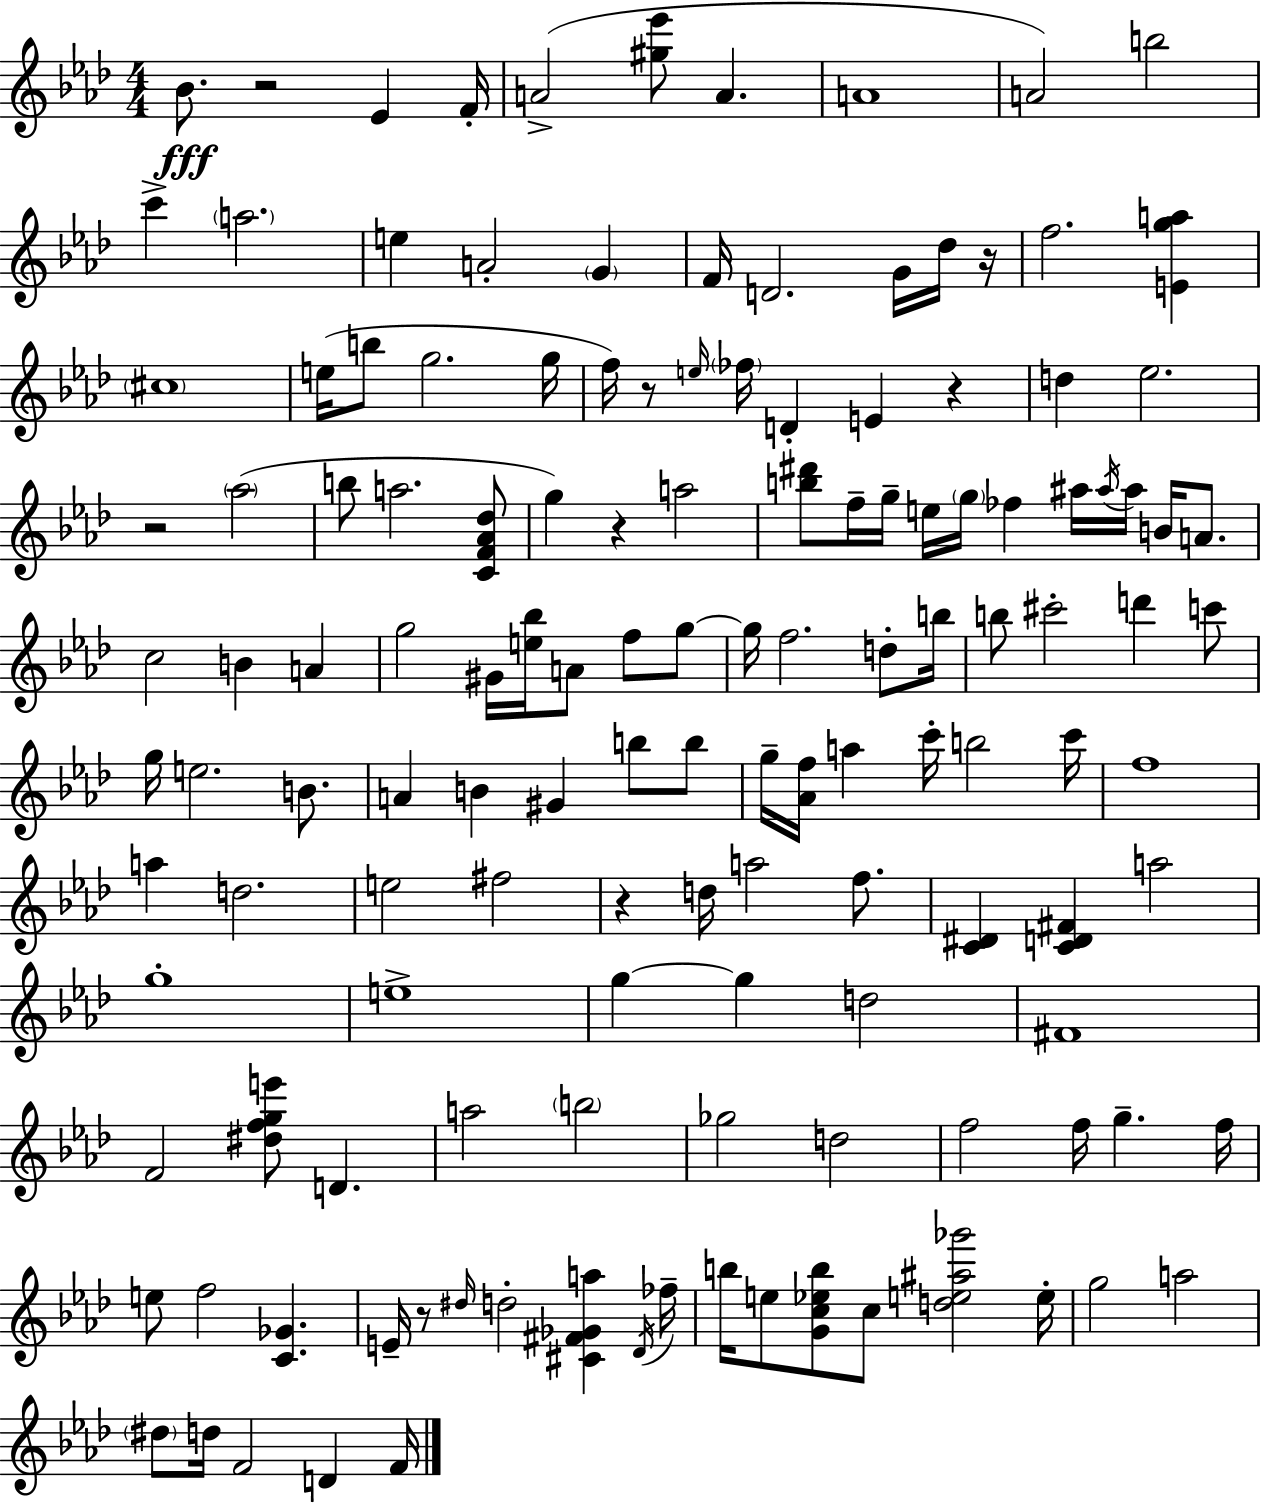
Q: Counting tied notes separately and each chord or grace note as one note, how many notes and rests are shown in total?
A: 138